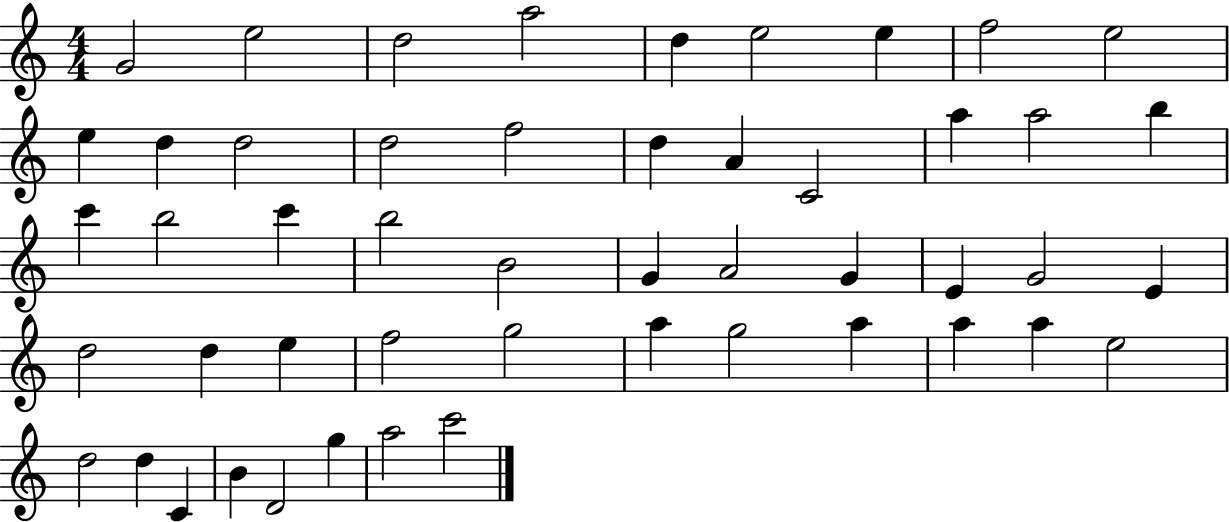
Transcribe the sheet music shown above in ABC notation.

X:1
T:
M:4/4
L:1/8
K:C
G4 e4 | d4 a4 | d2 e4 e2 | f4 e4 |
e2 d2 d4 | d4 f4 | d2 A2 C4 | a2 a4 b2 |
c'2 b4 c'2 | b4 B4 | G2 A4 G2 | E2 G4 E2 |
d4 d2 e2 | f4 g4 | a2 g4 a2 | a2 a2 e4 |
d4 d2 C2 | B2 D4 g2 | a4 c'4 |]